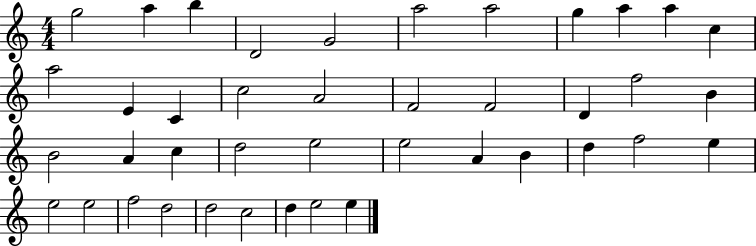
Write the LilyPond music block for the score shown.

{
  \clef treble
  \numericTimeSignature
  \time 4/4
  \key c \major
  g''2 a''4 b''4 | d'2 g'2 | a''2 a''2 | g''4 a''4 a''4 c''4 | \break a''2 e'4 c'4 | c''2 a'2 | f'2 f'2 | d'4 f''2 b'4 | \break b'2 a'4 c''4 | d''2 e''2 | e''2 a'4 b'4 | d''4 f''2 e''4 | \break e''2 e''2 | f''2 d''2 | d''2 c''2 | d''4 e''2 e''4 | \break \bar "|."
}